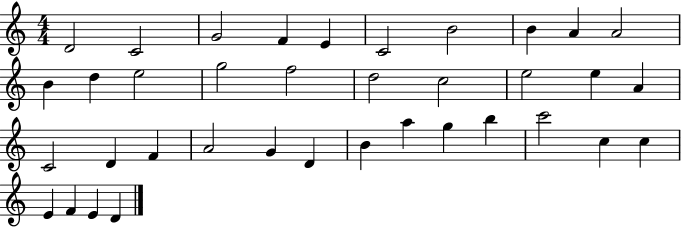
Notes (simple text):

D4/h C4/h G4/h F4/q E4/q C4/h B4/h B4/q A4/q A4/h B4/q D5/q E5/h G5/h F5/h D5/h C5/h E5/h E5/q A4/q C4/h D4/q F4/q A4/h G4/q D4/q B4/q A5/q G5/q B5/q C6/h C5/q C5/q E4/q F4/q E4/q D4/q